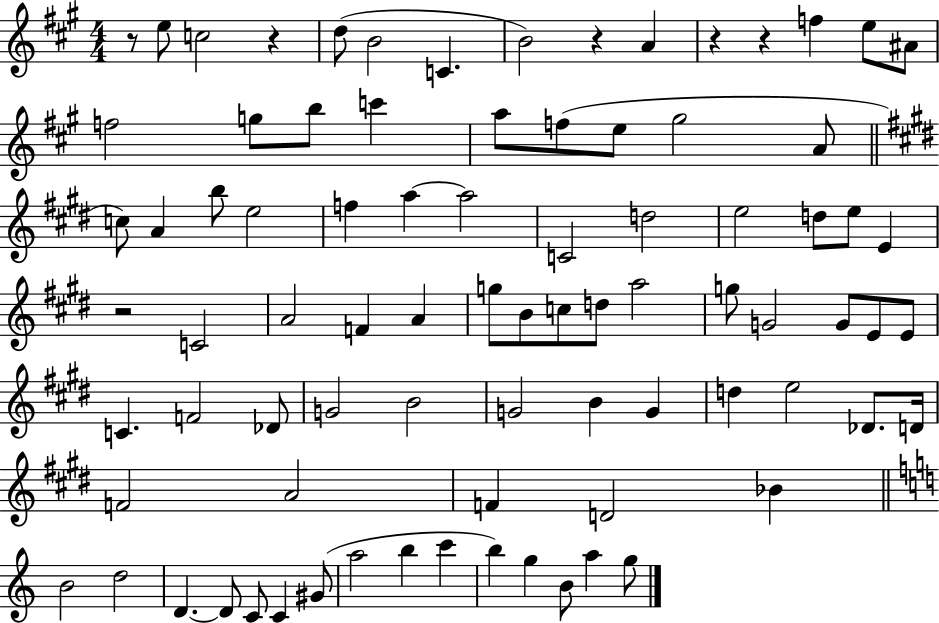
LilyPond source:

{
  \clef treble
  \numericTimeSignature
  \time 4/4
  \key a \major
  r8 e''8 c''2 r4 | d''8( b'2 c'4. | b'2) r4 a'4 | r4 r4 f''4 e''8 ais'8 | \break f''2 g''8 b''8 c'''4 | a''8 f''8( e''8 gis''2 a'8 | \bar "||" \break \key e \major c''8) a'4 b''8 e''2 | f''4 a''4~ a''2 | c'2 d''2 | e''2 d''8 e''8 e'4 | \break r2 c'2 | a'2 f'4 a'4 | g''8 b'8 c''8 d''8 a''2 | g''8 g'2 g'8 e'8 e'8 | \break c'4. f'2 des'8 | g'2 b'2 | g'2 b'4 g'4 | d''4 e''2 des'8. d'16 | \break f'2 a'2 | f'4 d'2 bes'4 | \bar "||" \break \key a \minor b'2 d''2 | d'4.~ d'8 c'8 c'4 gis'8( | a''2 b''4 c'''4 | b''4) g''4 b'8 a''4 g''8 | \break \bar "|."
}